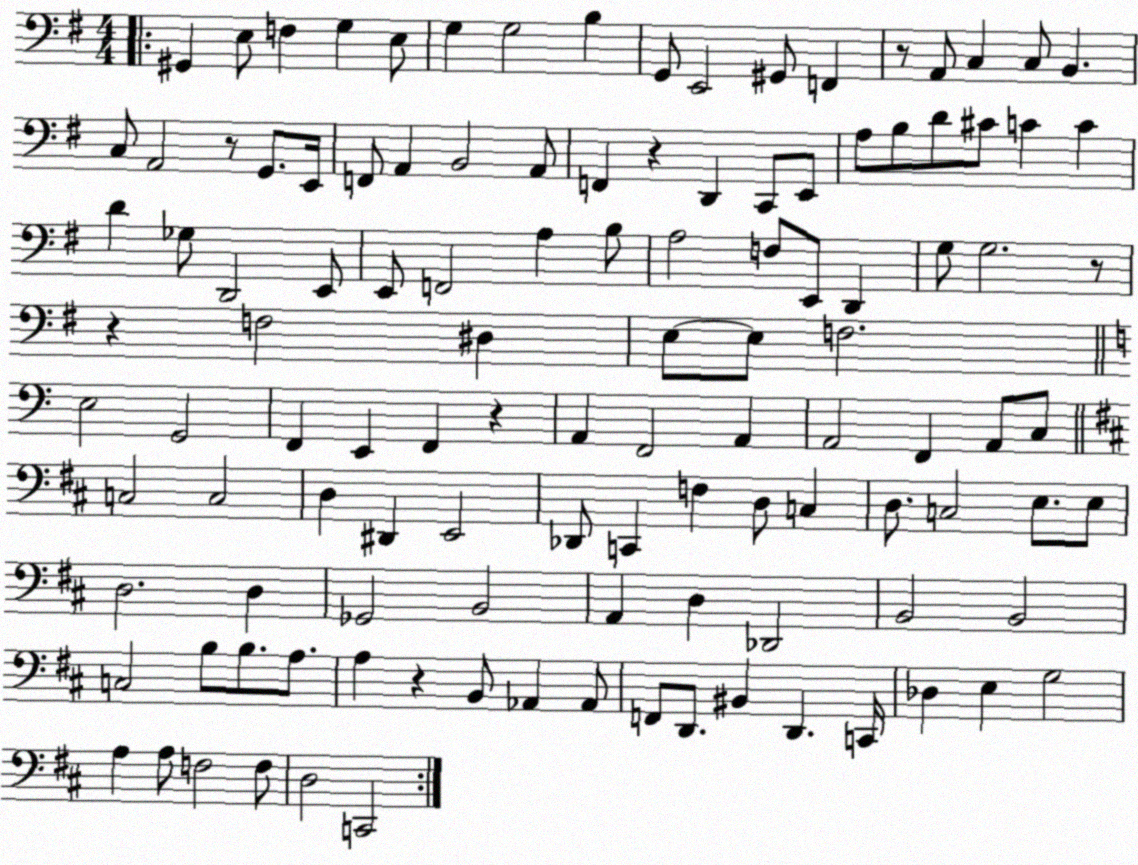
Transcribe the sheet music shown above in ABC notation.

X:1
T:
M:4/4
L:1/8
K:G clef=bass
|: ^G,,2 E, =F,2 =G,2 E, | G,2 G,4 B,2 | G,, E,,4 ^G,, =F,,2 | z A,, C,2 C, B,,3 |
C, A,,4 z G,,3/2 E,,/2 | =F,, A,,2 B,,4 A,, | =F,,2 z2 D,,2 C,, E,, | A, B, D ^C =C2 =C2 |
D2 _G, D,,4 E,, | E,, =F,,4 A,2 B, | A,4 =F, E,, D,,2 | G, G,6 z |
z2 =F,4 ^D,2 | E,- E, =F,6 ||
K:C clef=bass
E,4 G,,4 | F,,2 E,,2 F,,2 z2 | A,,2 F,,4 A,,2 | A,,4 F,,2 A,, C, ||
K:D clef=bass
=C,4 =C,4 | D,2 ^D,,2 E,,4 | _D,, =C,,2 =F,2 =D, =C,2 | D,3/2 =C,4 E,3/2 E, |
D,6 D,2 | _G,,4 B,,4 | A,,2 D,2 _D,,4 | B,,4 B,,4 |
=C,4 B, B,3/2 A,3/2 | A,2 z2 B,, _A,,2 _A,, | =F,, D,,3/2 ^B,,2 D,,3 =C,,/2 | _D,2 E,2 G,4 |
A,2 A, =F,4 =F, | D,4 =C,,4 :|